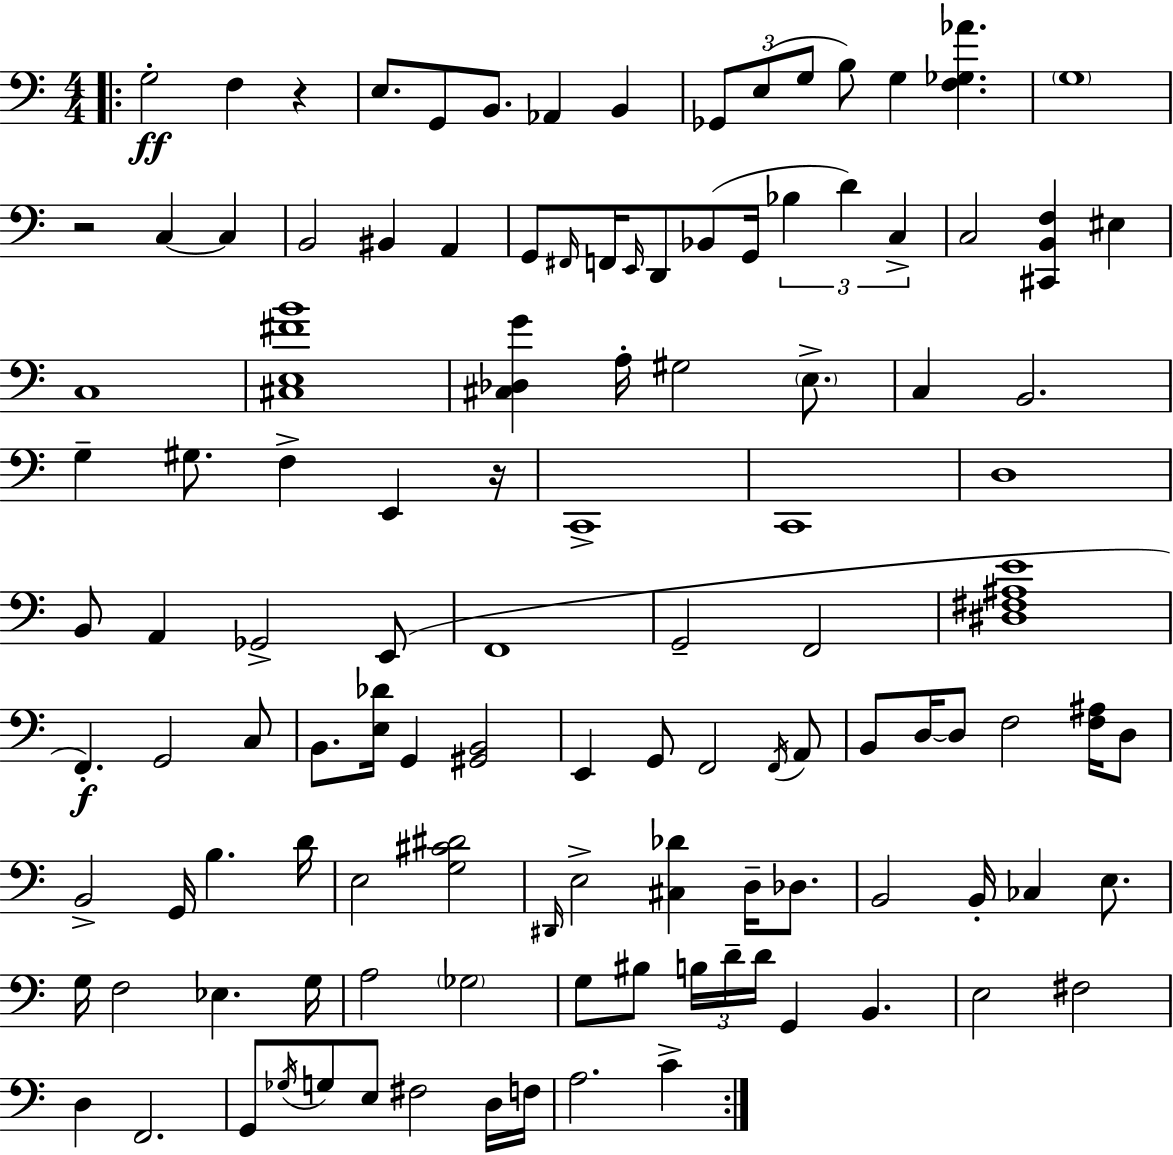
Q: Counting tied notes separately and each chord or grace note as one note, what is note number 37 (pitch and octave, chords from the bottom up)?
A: G#3